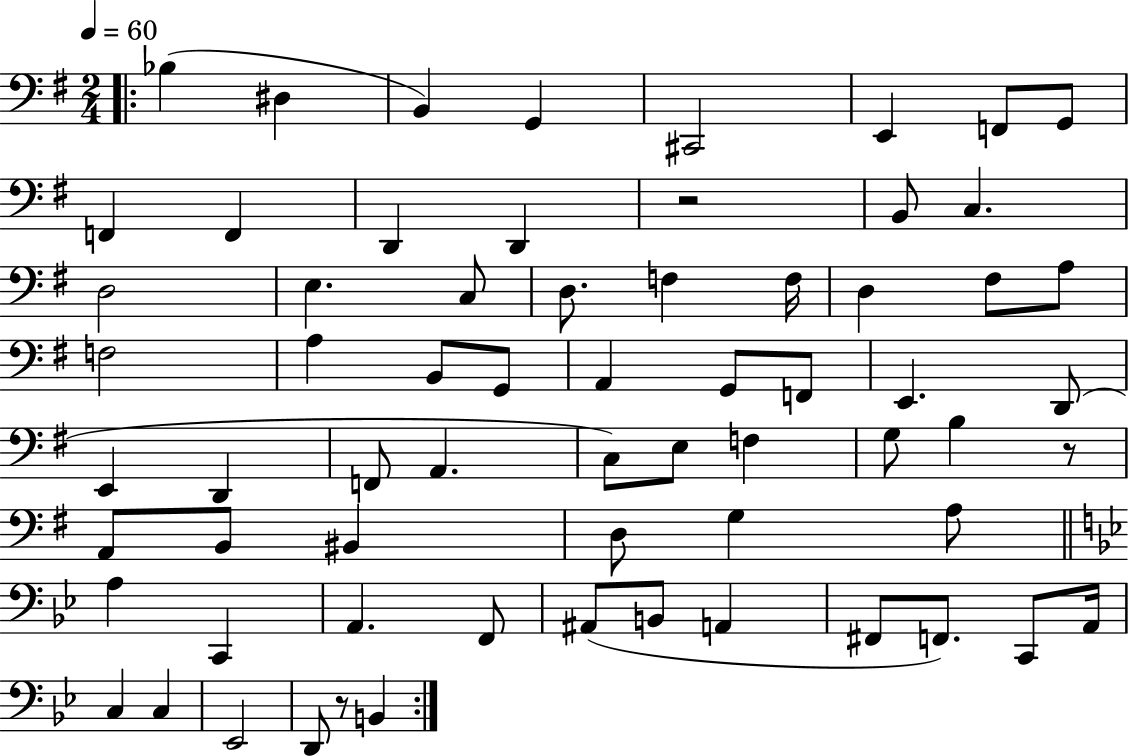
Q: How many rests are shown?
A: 3